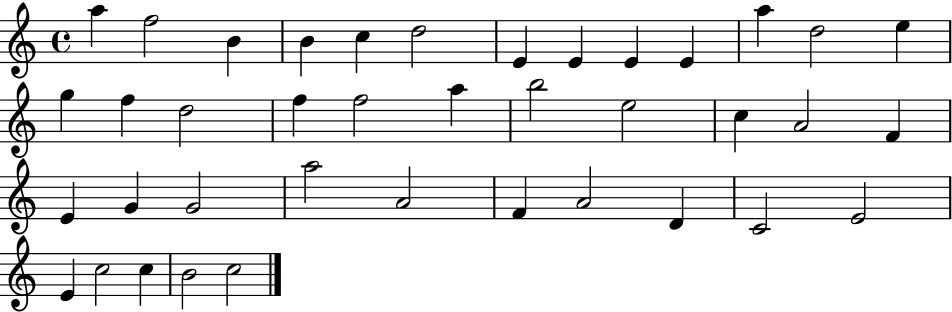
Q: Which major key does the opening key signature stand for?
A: C major